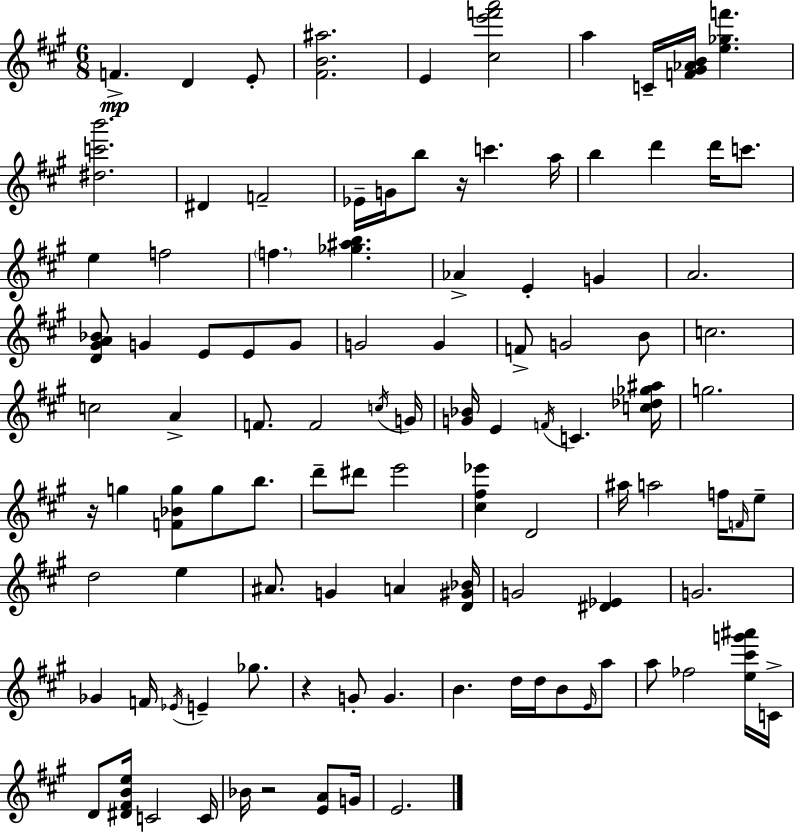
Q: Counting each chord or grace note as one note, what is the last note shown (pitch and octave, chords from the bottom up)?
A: E4